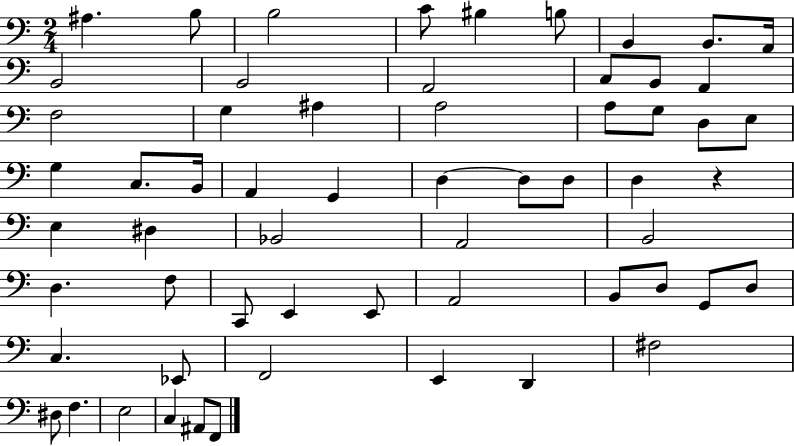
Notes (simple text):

A#3/q. B3/e B3/h C4/e B#3/q B3/e B2/q B2/e. A2/s B2/h B2/h A2/h C3/e B2/e A2/q F3/h G3/q A#3/q A3/h A3/e G3/e D3/e E3/e G3/q C3/e. B2/s A2/q G2/q D3/q D3/e D3/e D3/q R/q E3/q D#3/q Bb2/h A2/h B2/h D3/q. F3/e C2/e E2/q E2/e A2/h B2/e D3/e G2/e D3/e C3/q. Eb2/e F2/h E2/q D2/q F#3/h D#3/e F3/q. E3/h C3/q A#2/e F2/e